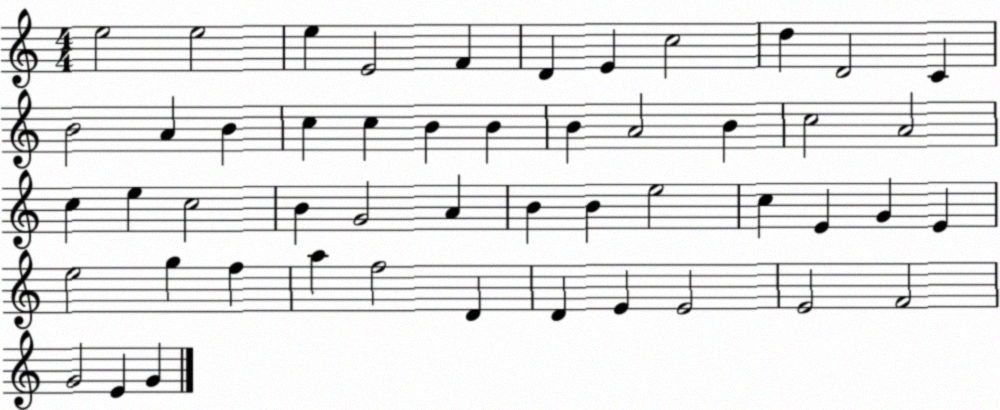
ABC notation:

X:1
T:
M:4/4
L:1/8
K:C
e4 e4 | e2 E4 F2 | D2 E2 c4 | d2 D4 C2 |
B4 A2 B2 | c2 c2 B2 B2 | B2 A4 B2 | c4 A4 |
c2 e2 c4 | B2 G4 A2 | B2 B2 e4 | c2 E2 G2 E2 |
e4 g2 f2 | a2 f4 D2 | D2 E2 E4 | E4 F4 |
G4 E2 G2 |]